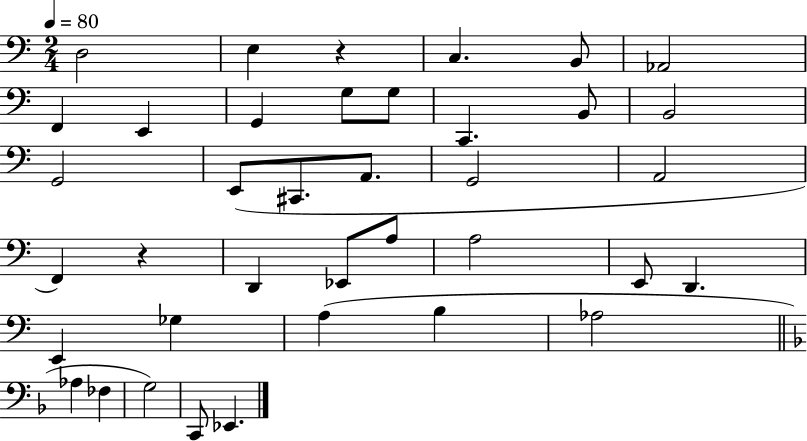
D3/h E3/q R/q C3/q. B2/e Ab2/h F2/q E2/q G2/q G3/e G3/e C2/q. B2/e B2/h G2/h E2/e C#2/e. A2/e. G2/h A2/h F2/q R/q D2/q Eb2/e A3/e A3/h E2/e D2/q. E2/q Gb3/q A3/q B3/q Ab3/h Ab3/q Fb3/q G3/h C2/e Eb2/q.